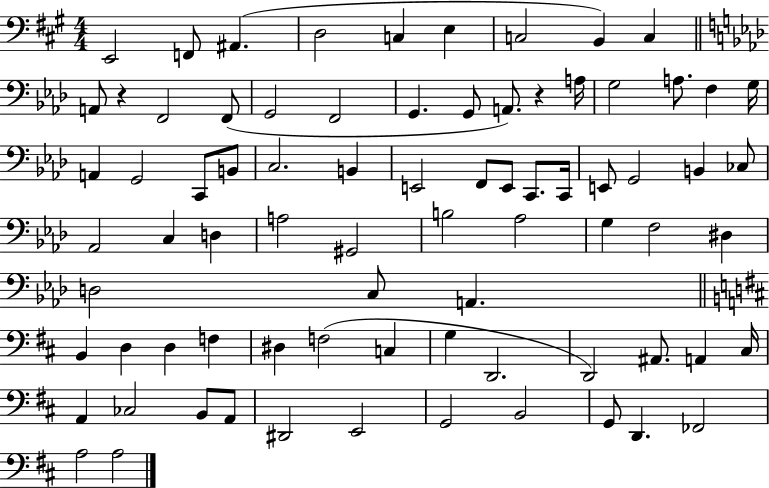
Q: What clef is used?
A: bass